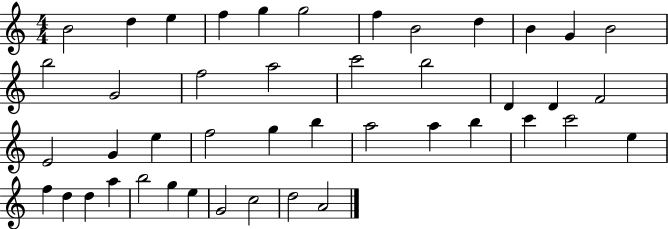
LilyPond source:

{
  \clef treble
  \numericTimeSignature
  \time 4/4
  \key c \major
  b'2 d''4 e''4 | f''4 g''4 g''2 | f''4 b'2 d''4 | b'4 g'4 b'2 | \break b''2 g'2 | f''2 a''2 | c'''2 b''2 | d'4 d'4 f'2 | \break e'2 g'4 e''4 | f''2 g''4 b''4 | a''2 a''4 b''4 | c'''4 c'''2 e''4 | \break f''4 d''4 d''4 a''4 | b''2 g''4 e''4 | g'2 c''2 | d''2 a'2 | \break \bar "|."
}